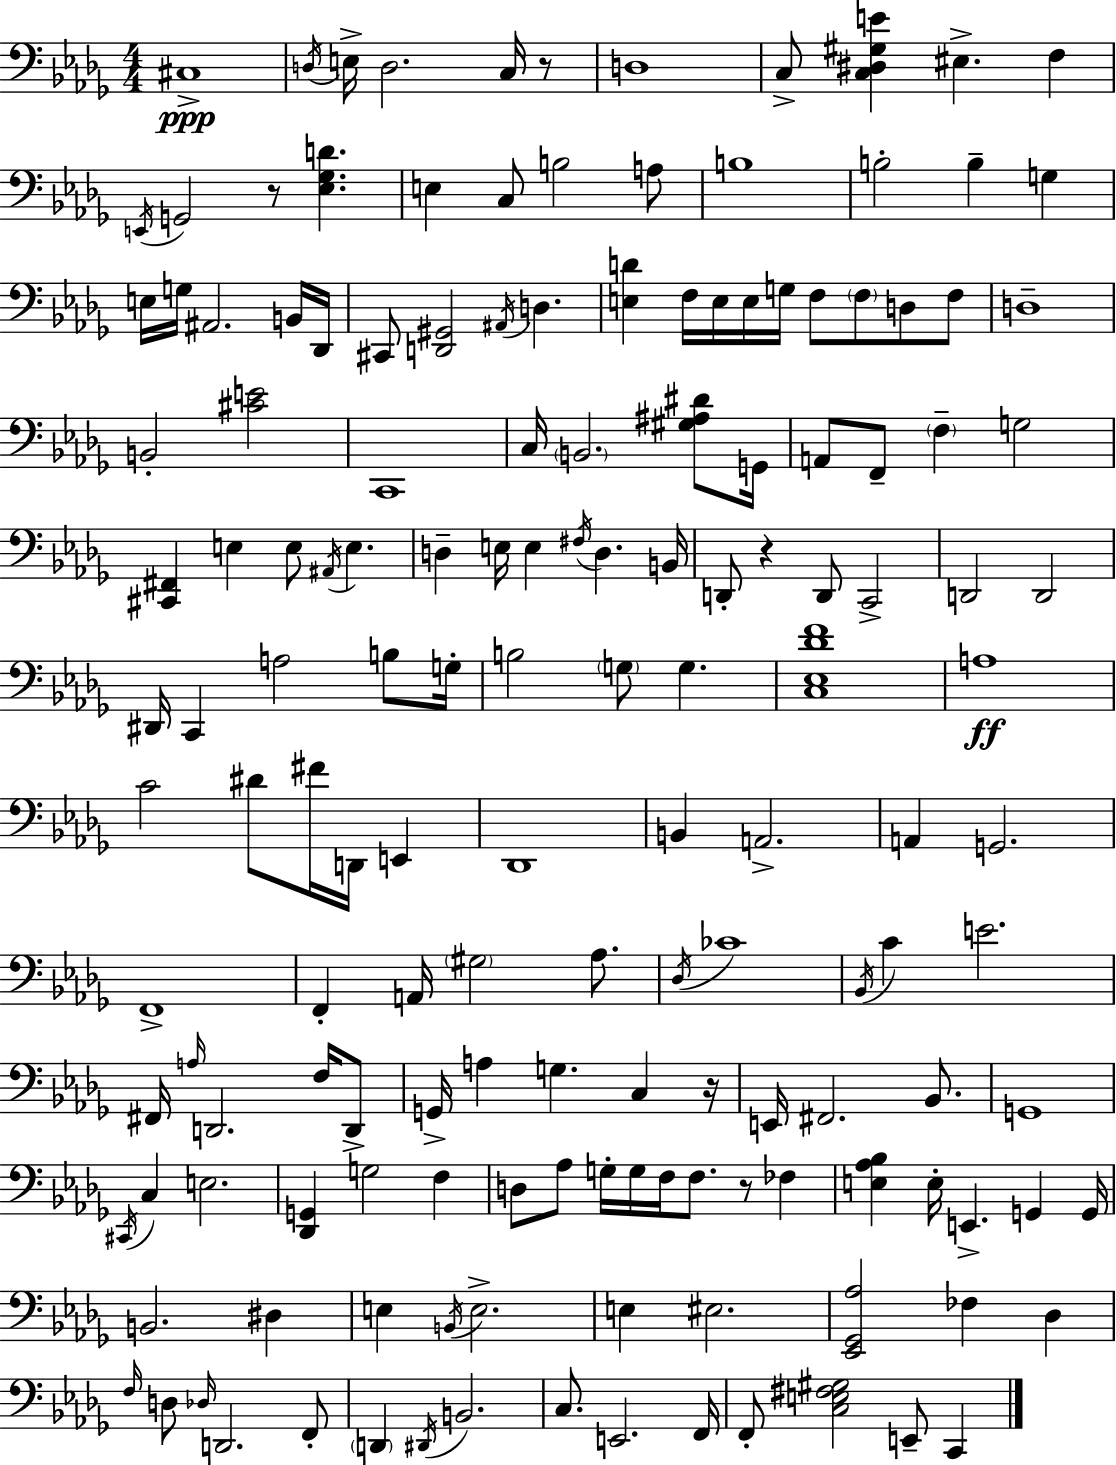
{
  \clef bass
  \numericTimeSignature
  \time 4/4
  \key bes \minor
  cis1->\ppp | \acciaccatura { d16 } e16-> d2. c16 r8 | d1 | c8-> <c dis gis e'>4 eis4.-> f4 | \break \acciaccatura { e,16 } g,2 r8 <ees ges d'>4. | e4 c8 b2 a8 | b1 | b2-. b4-- g4 | \break e16 g16 ais,2. b,16 des,16 | cis,8 <d, gis,>2 \acciaccatura { ais,16 } d4. | <e d'>4 f16 e16 e16 g16 f8 \parenthesize f8 d8 f8 | d1-- | \break b,2-. <cis' e'>2 | c,1 | c16 \parenthesize b,2. <gis ais dis'>8 g,16 | a,8 f,8-- \parenthesize f4-- g2 | \break <cis, fis,>4 e4 e8 \acciaccatura { ais,16 } e4. | d4-- e16 e4 \acciaccatura { fis16 } d4. b,16 | d,8-. r4 d,8 c,2-> | d,2 d,2 | \break dis,16 c,4 a2 b8 g16-. | b2 \parenthesize g8 g4. | <c ees des' f'>1 | a1\ff | \break c'2 dis'8 fis'16 d,16 e,4 | des,1 | b,4 a,2.-> | a,4 g,2. | \break f,1-> | f,4-. a,16 \parenthesize gis2 aes8. | \acciaccatura { des16 } ces'1 | \acciaccatura { bes,16 } c'4 e'2. | \break fis,16 \grace { a16 } d,2. f16 d,8-> | g,16-> a4 g4. c4 r16 | e,16 fis,2. bes,8. | g,1 | \break \acciaccatura { cis,16 } c4 e2. | <des, g,>4 g2 f4 | d8 aes8 g16-. g16 f16 f8. r8 fes4 | <e aes bes>4 e16-. e,4.-> g,4 g,16 | \break b,2. dis4 | e4 \acciaccatura { b,16 } e2.-> | e4 eis2. | <ees, ges, aes>2 fes4 des4 | \break \grace { f16 } d8 \grace { des16 } d,2. f,8-. | \parenthesize d,4 \acciaccatura { dis,16 } b,2. | c8. e,2. f,16 | f,8-. <c e fis gis>2 e,8-- c,4 | \break \bar "|."
}